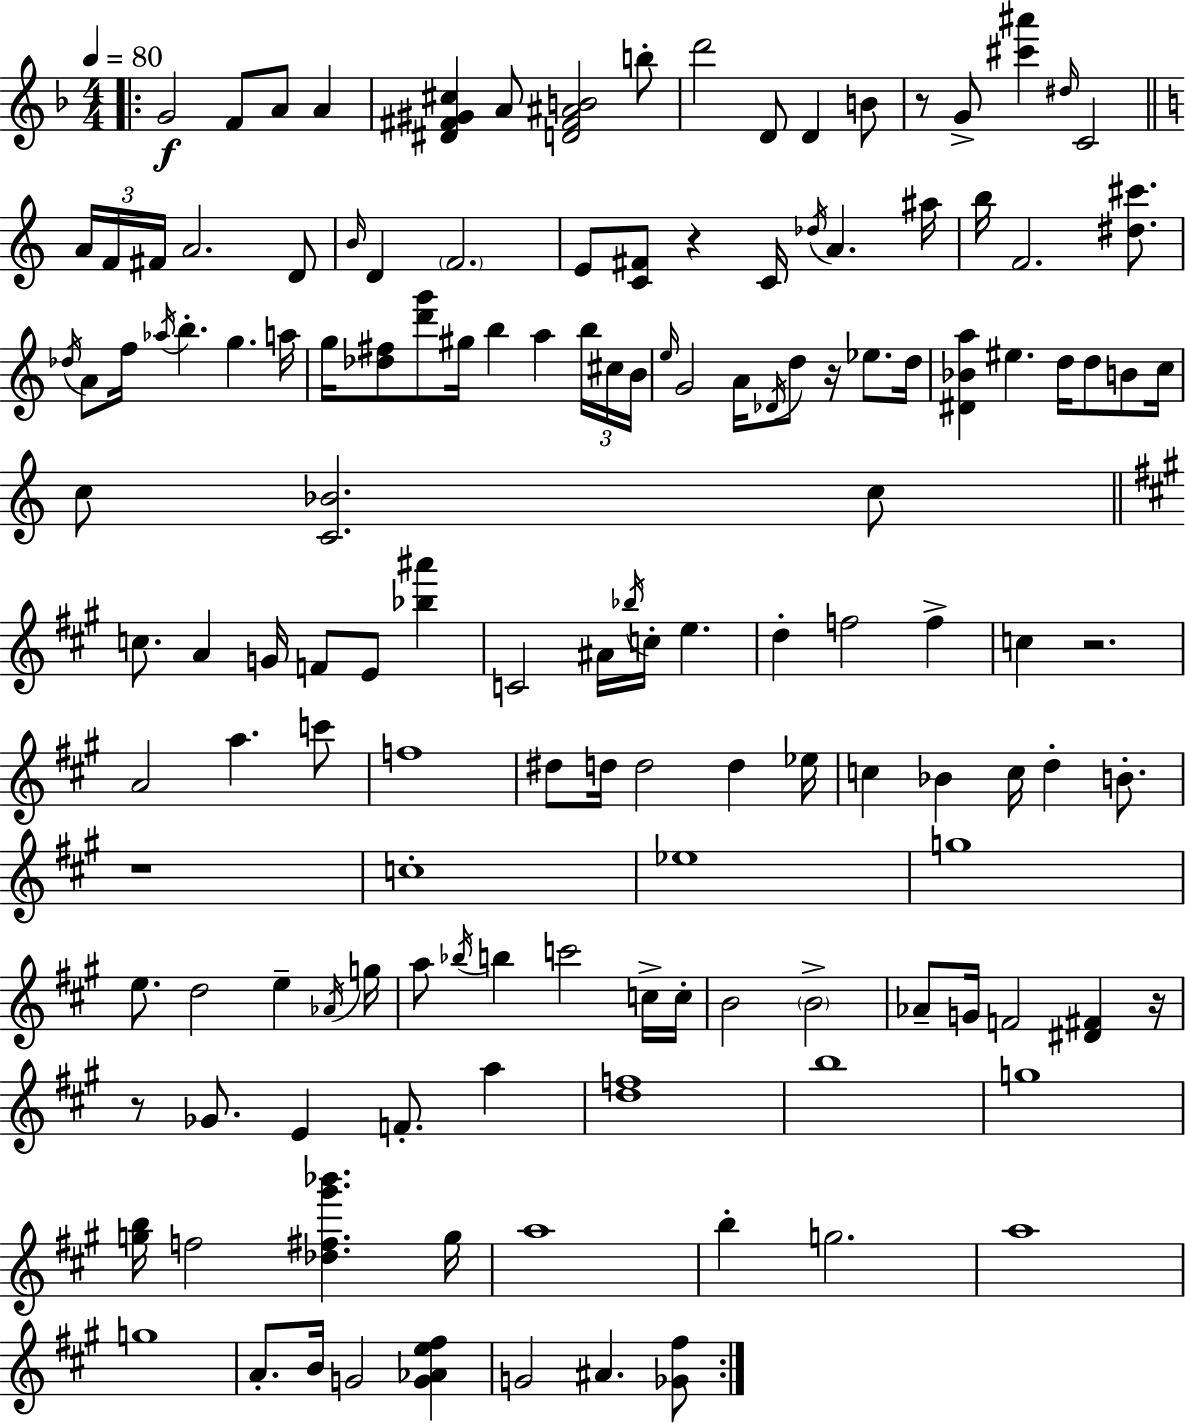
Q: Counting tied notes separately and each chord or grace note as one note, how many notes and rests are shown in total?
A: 144